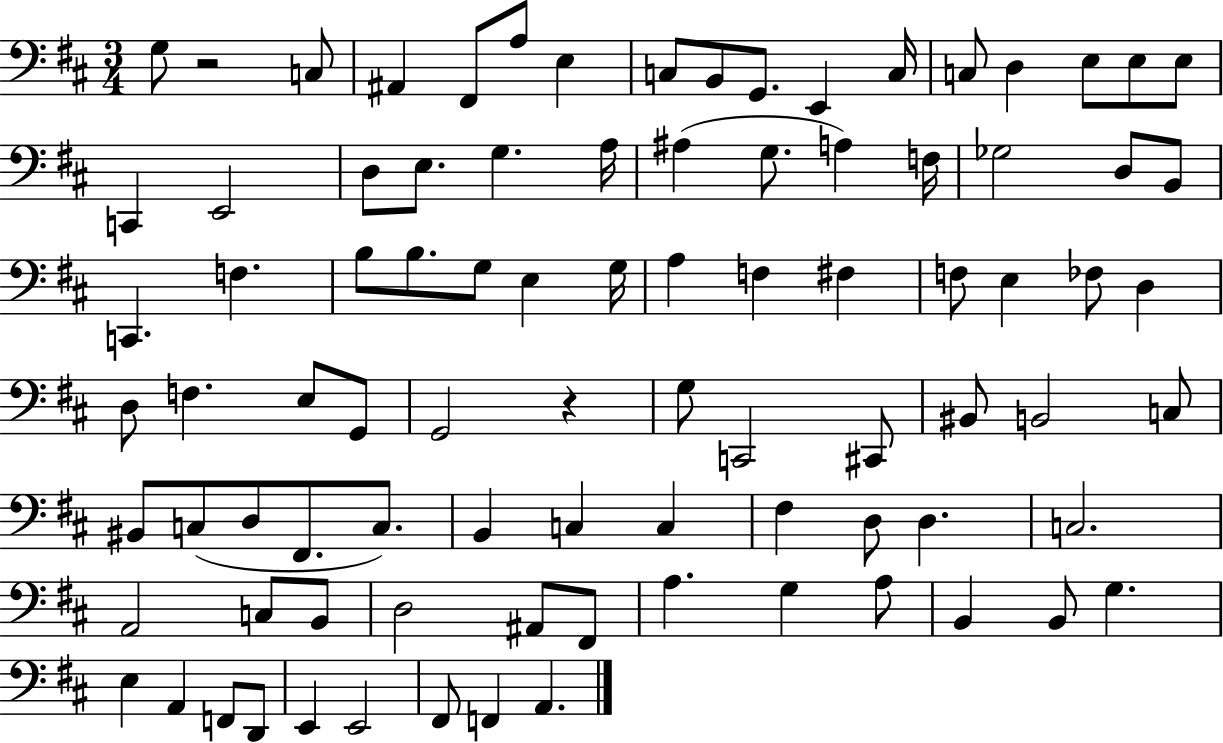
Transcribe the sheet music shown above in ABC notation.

X:1
T:
M:3/4
L:1/8
K:D clef=bass
G, z4 =C, | ^A,,2 F,, =A, E,2 | =C, B,, G,,3/2 E,,2 =C,/2 | =C, D,2 E, E, E, |
=C,,2 E,,4 | D, E,3/2 G,3 A,/2 | (^A,2 G,3/2 =A,2) =F,/2 | _G,4 D, B,, |
=C,,3 =F,3 | B, B,3/2 G, E,2 G,/2 | A,2 =F,2 ^F,2 | =F, E,2 _F, D,2 |
D, =F,3 E, G,, | G,,4 z2 | G, =C,,4 ^C,, | ^B,, =B,,4 =C, |
^B,, (=C, D, F,,3/2 =C,3/2) | B,,2 =C,2 =C,2 | F,2 D, D,3 | =C,6 |
A,,4 =C, B,, | D,4 ^A,, F,, | A,3 G,2 A, | B,,2 B,, G,3 |
E,2 A,,2 =F,, D,, | E,,2 E,,4 | F,, =F,,2 A,,3 |]